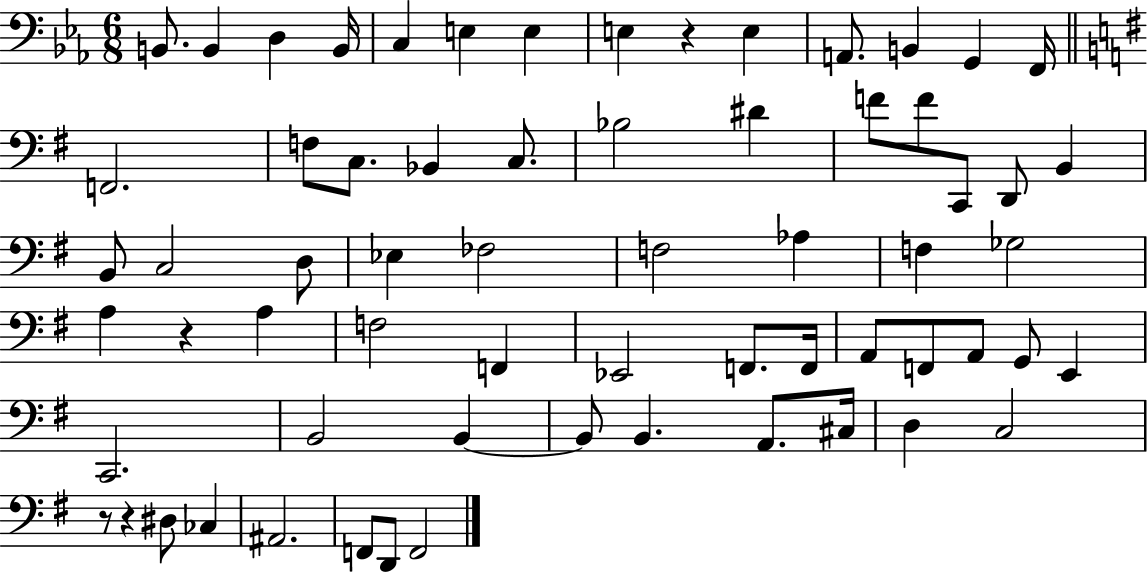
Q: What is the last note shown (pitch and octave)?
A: F2